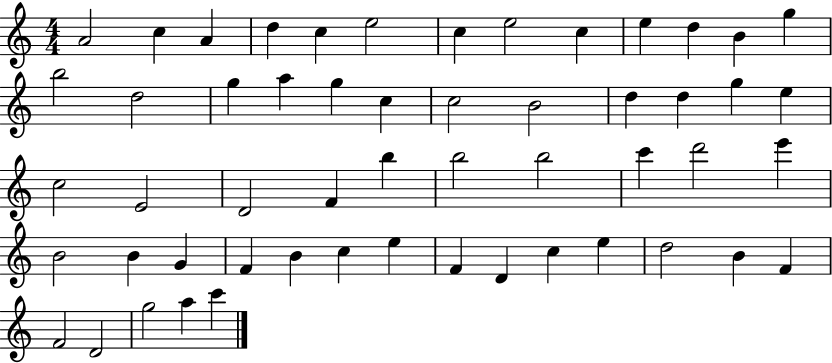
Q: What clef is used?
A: treble